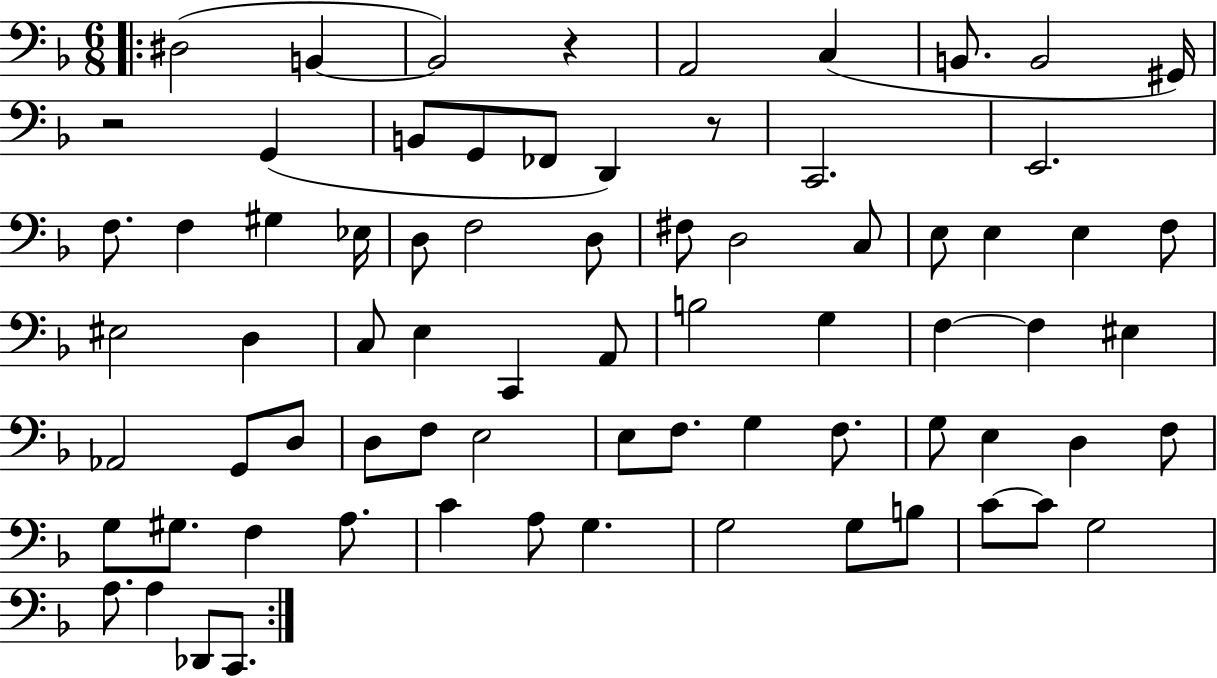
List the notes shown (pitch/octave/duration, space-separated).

D#3/h B2/q B2/h R/q A2/h C3/q B2/e. B2/h G#2/s R/h G2/q B2/e G2/e Fb2/e D2/q R/e C2/h. E2/h. F3/e. F3/q G#3/q Eb3/s D3/e F3/h D3/e F#3/e D3/h C3/e E3/e E3/q E3/q F3/e E#3/h D3/q C3/e E3/q C2/q A2/e B3/h G3/q F3/q F3/q E#3/q Ab2/h G2/e D3/e D3/e F3/e E3/h E3/e F3/e. G3/q F3/e. G3/e E3/q D3/q F3/e G3/e G#3/e. F3/q A3/e. C4/q A3/e G3/q. G3/h G3/e B3/e C4/e C4/e G3/h A3/e. A3/q Db2/e C2/e.